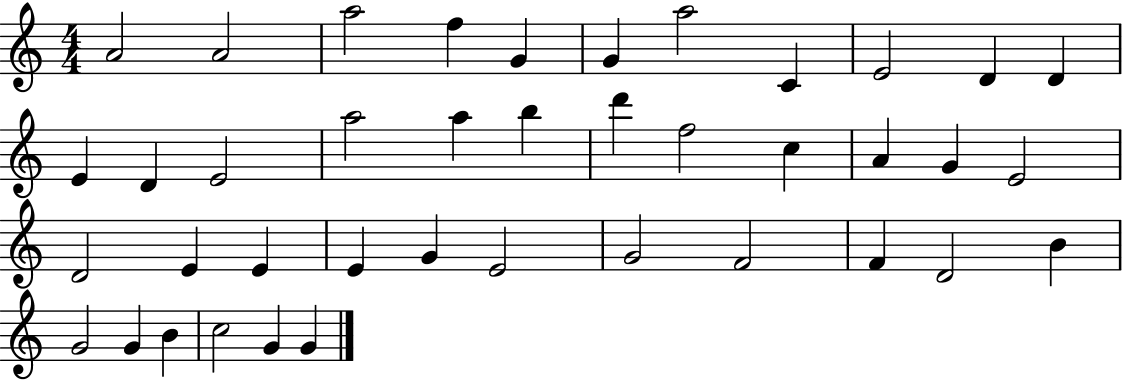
X:1
T:
M:4/4
L:1/8
K:C
A4 A4 | a4 f2 G2 | G2 a4 C2 | E4 D2 D2 |
E2 D2 E4 | a4 a2 b2 | d'2 f4 c2 | A2 G2 E4 |
D4 E2 E2 | E2 G2 E4 | G4 F4 | F2 D4 B2 |
G4 G2 B2 | c4 G2 G2 |]